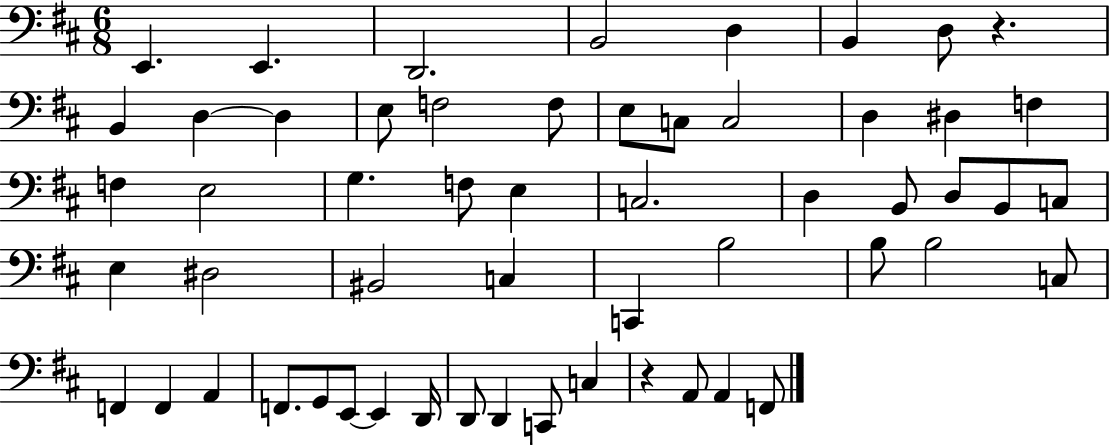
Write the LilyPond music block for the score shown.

{
  \clef bass
  \numericTimeSignature
  \time 6/8
  \key d \major
  e,4. e,4. | d,2. | b,2 d4 | b,4 d8 r4. | \break b,4 d4~ d4 | e8 f2 f8 | e8 c8 c2 | d4 dis4 f4 | \break f4 e2 | g4. f8 e4 | c2. | d4 b,8 d8 b,8 c8 | \break e4 dis2 | bis,2 c4 | c,4 b2 | b8 b2 c8 | \break f,4 f,4 a,4 | f,8. g,8 e,8~ e,4 d,16 | d,8 d,4 c,8 c4 | r4 a,8 a,4 f,8 | \break \bar "|."
}